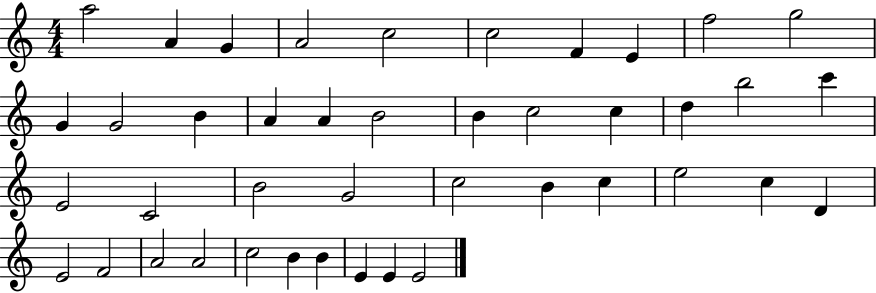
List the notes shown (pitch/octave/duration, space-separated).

A5/h A4/q G4/q A4/h C5/h C5/h F4/q E4/q F5/h G5/h G4/q G4/h B4/q A4/q A4/q B4/h B4/q C5/h C5/q D5/q B5/h C6/q E4/h C4/h B4/h G4/h C5/h B4/q C5/q E5/h C5/q D4/q E4/h F4/h A4/h A4/h C5/h B4/q B4/q E4/q E4/q E4/h